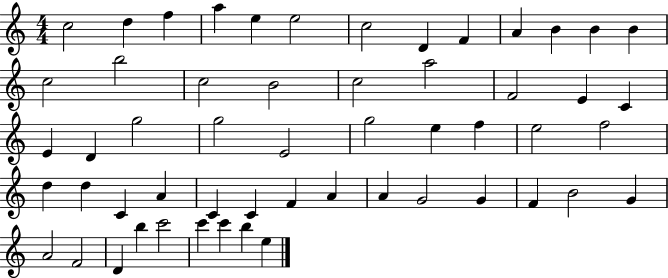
{
  \clef treble
  \numericTimeSignature
  \time 4/4
  \key c \major
  c''2 d''4 f''4 | a''4 e''4 e''2 | c''2 d'4 f'4 | a'4 b'4 b'4 b'4 | \break c''2 b''2 | c''2 b'2 | c''2 a''2 | f'2 e'4 c'4 | \break e'4 d'4 g''2 | g''2 e'2 | g''2 e''4 f''4 | e''2 f''2 | \break d''4 d''4 c'4 a'4 | c'4 c'4 f'4 a'4 | a'4 g'2 g'4 | f'4 b'2 g'4 | \break a'2 f'2 | d'4 b''4 c'''2 | c'''4 c'''4 b''4 e''4 | \bar "|."
}